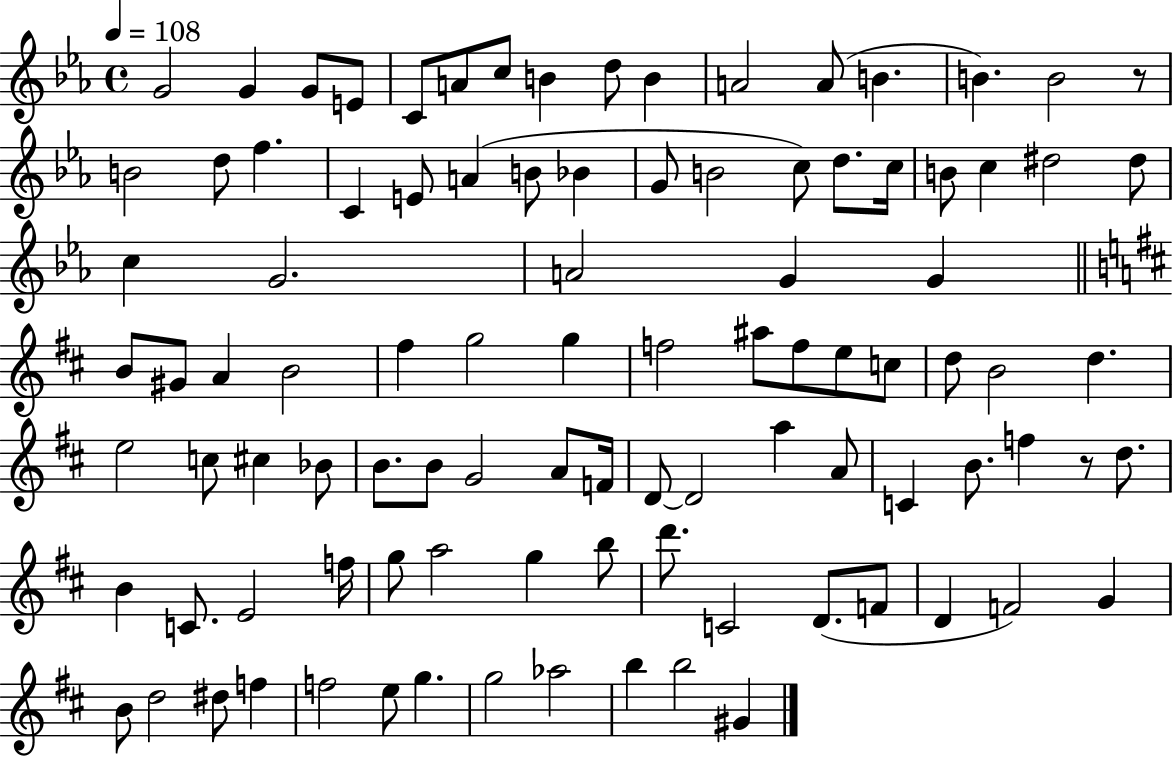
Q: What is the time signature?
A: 4/4